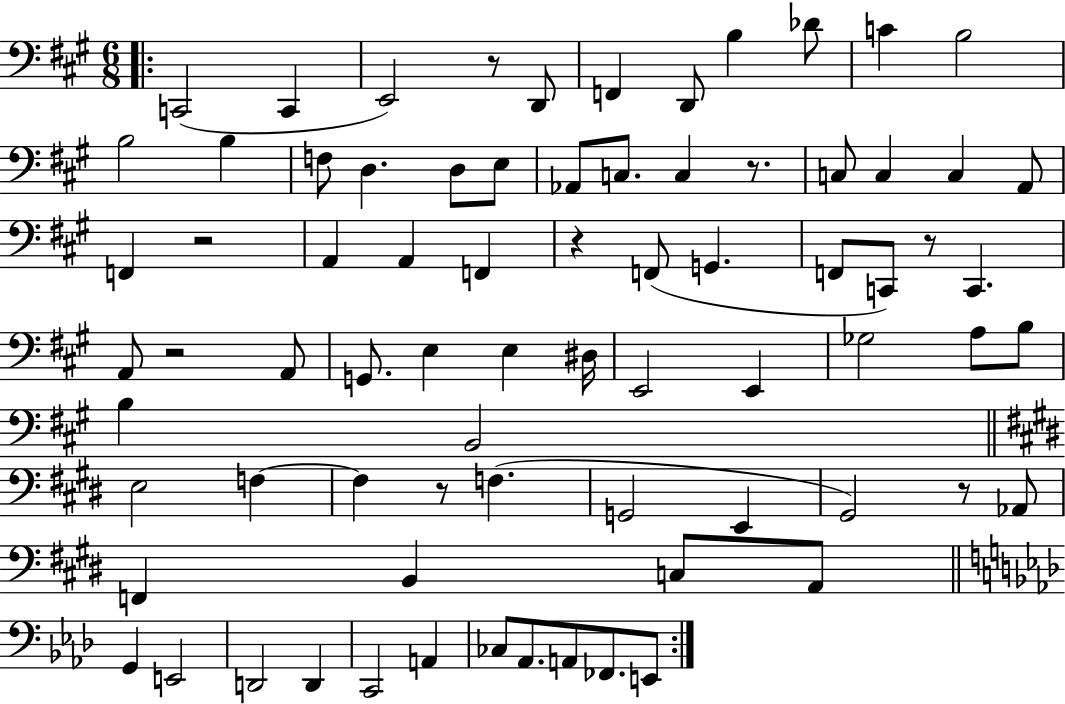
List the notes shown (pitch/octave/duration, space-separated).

C2/h C2/q E2/h R/e D2/e F2/q D2/e B3/q Db4/e C4/q B3/h B3/h B3/q F3/e D3/q. D3/e E3/e Ab2/e C3/e. C3/q R/e. C3/e C3/q C3/q A2/e F2/q R/h A2/q A2/q F2/q R/q F2/e G2/q. F2/e C2/e R/e C2/q. A2/e R/h A2/e G2/e. E3/q E3/q D#3/s E2/h E2/q Gb3/h A3/e B3/e B3/q B2/h E3/h F3/q F3/q R/e F3/q. G2/h E2/q G#2/h R/e Ab2/e F2/q B2/q C3/e A2/e G2/q E2/h D2/h D2/q C2/h A2/q Cb3/e Ab2/e. A2/e Fb2/e. E2/e